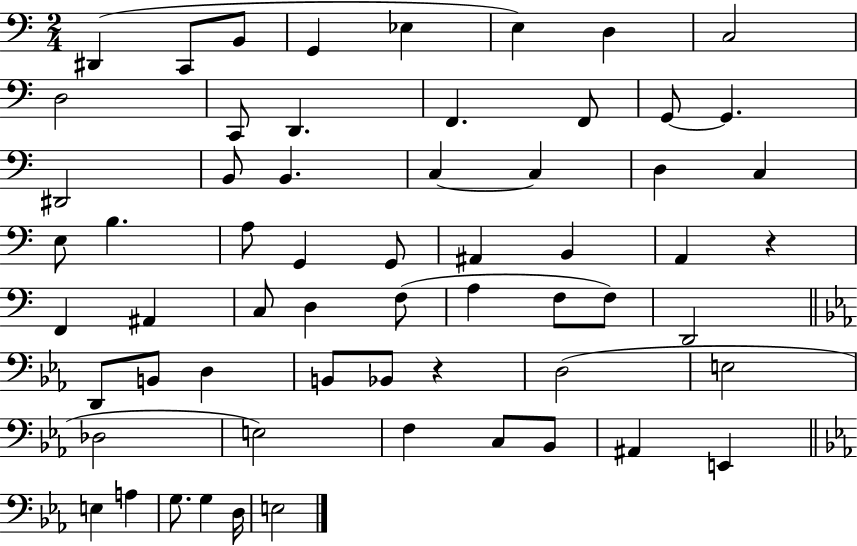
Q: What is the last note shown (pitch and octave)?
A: E3